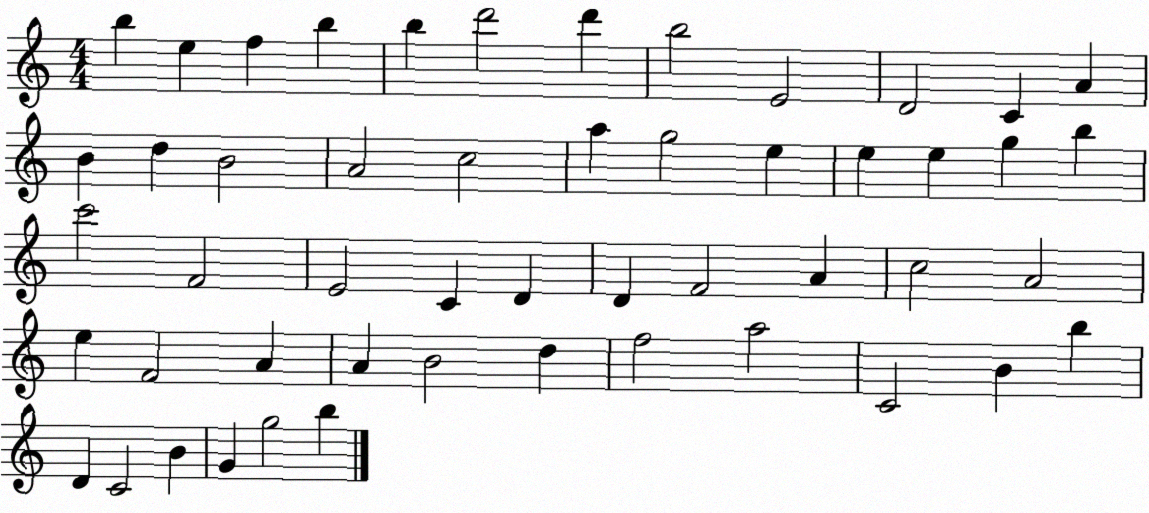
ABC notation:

X:1
T:
M:4/4
L:1/8
K:C
b2 e2 f2 b2 | b2 d'4 d'2 | b4 E4 | D4 C2 A2 |
B2 d2 B4 | A4 c4 | a2 g4 e2 | e2 e2 g2 b2 |
c'4 F4 | E4 C2 D2 | D2 F4 A2 | c4 A4 |
e2 F4 A2 | A2 B4 d2 | f4 a4 | C4 B2 b2 |
D2 C4 B2 | G2 g4 b2 |]